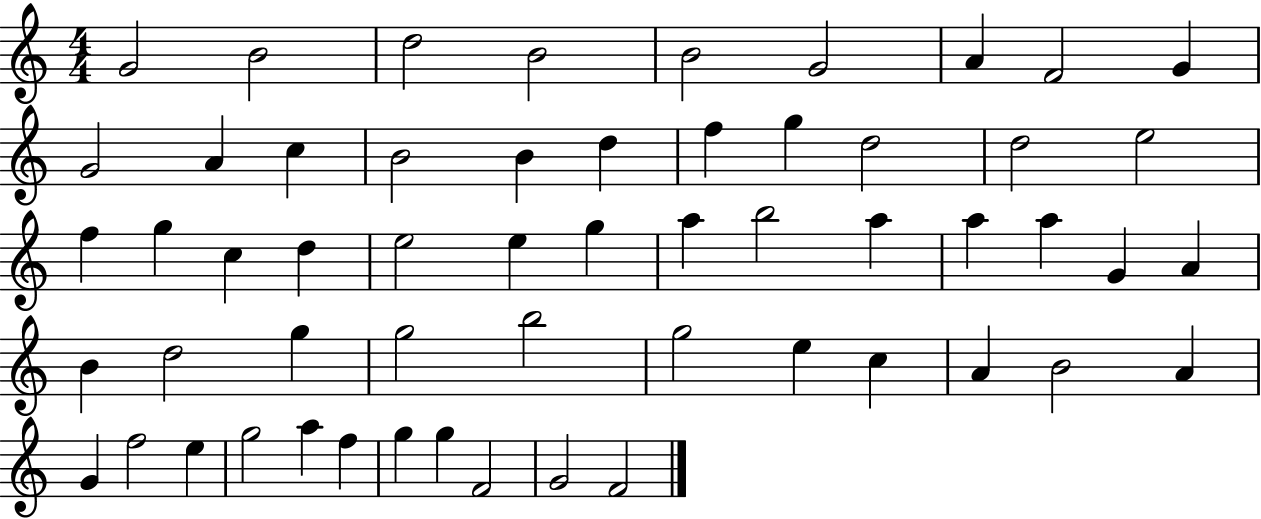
G4/h B4/h D5/h B4/h B4/h G4/h A4/q F4/h G4/q G4/h A4/q C5/q B4/h B4/q D5/q F5/q G5/q D5/h D5/h E5/h F5/q G5/q C5/q D5/q E5/h E5/q G5/q A5/q B5/h A5/q A5/q A5/q G4/q A4/q B4/q D5/h G5/q G5/h B5/h G5/h E5/q C5/q A4/q B4/h A4/q G4/q F5/h E5/q G5/h A5/q F5/q G5/q G5/q F4/h G4/h F4/h